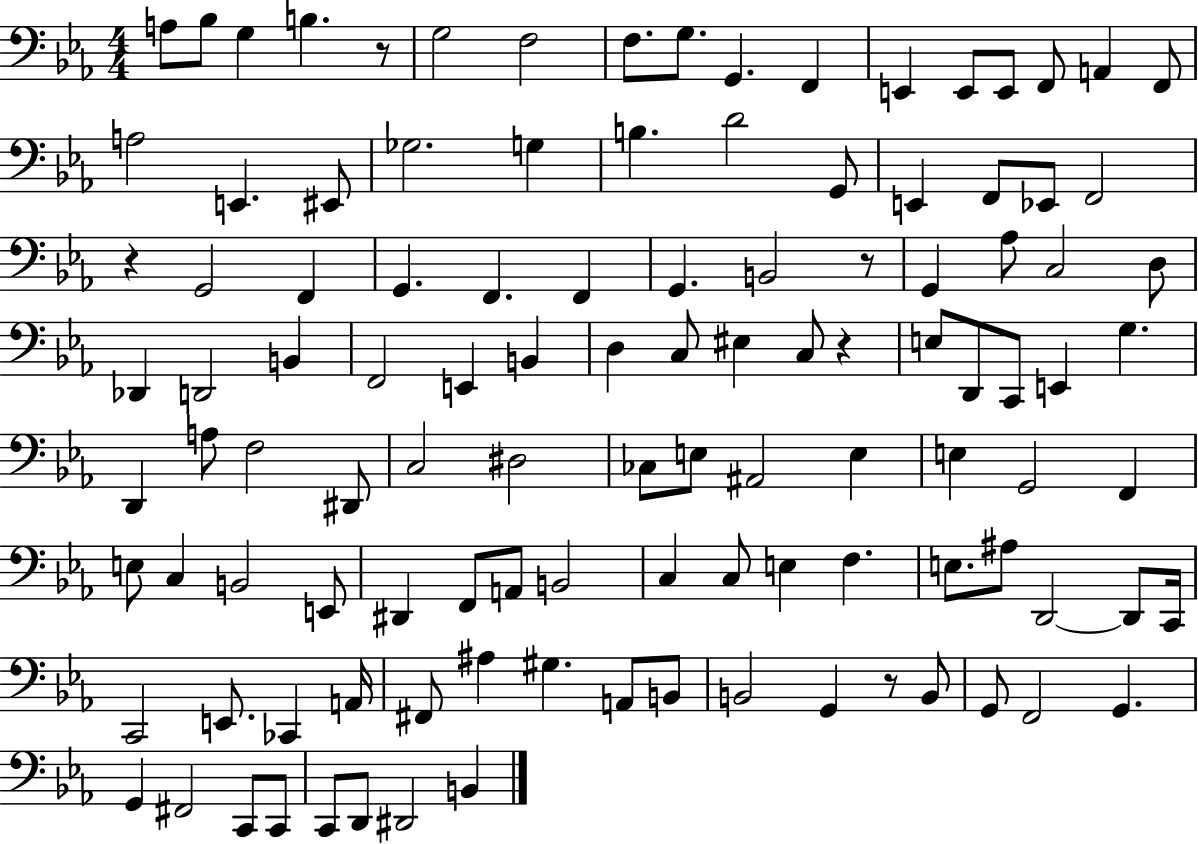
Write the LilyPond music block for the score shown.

{
  \clef bass
  \numericTimeSignature
  \time 4/4
  \key ees \major
  a8 bes8 g4 b4. r8 | g2 f2 | f8. g8. g,4. f,4 | e,4 e,8 e,8 f,8 a,4 f,8 | \break a2 e,4. eis,8 | ges2. g4 | b4. d'2 g,8 | e,4 f,8 ees,8 f,2 | \break r4 g,2 f,4 | g,4. f,4. f,4 | g,4. b,2 r8 | g,4 aes8 c2 d8 | \break des,4 d,2 b,4 | f,2 e,4 b,4 | d4 c8 eis4 c8 r4 | e8 d,8 c,8 e,4 g4. | \break d,4 a8 f2 dis,8 | c2 dis2 | ces8 e8 ais,2 e4 | e4 g,2 f,4 | \break e8 c4 b,2 e,8 | dis,4 f,8 a,8 b,2 | c4 c8 e4 f4. | e8. ais8 d,2~ d,8 c,16 | \break c,2 e,8. ces,4 a,16 | fis,8 ais4 gis4. a,8 b,8 | b,2 g,4 r8 b,8 | g,8 f,2 g,4. | \break g,4 fis,2 c,8 c,8 | c,8 d,8 dis,2 b,4 | \bar "|."
}